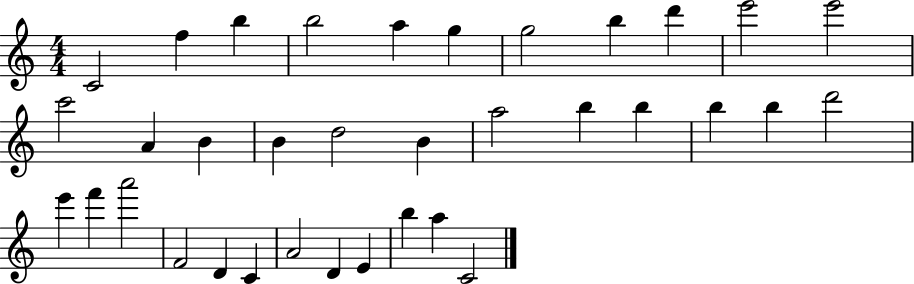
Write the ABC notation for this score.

X:1
T:
M:4/4
L:1/8
K:C
C4 f2 b2 | b4 a2 g2 | g4 b2 d'2 | e'4 e'4 |
c'4 A2 B2 | B2 d4 B2 | a4 b2 b2 | b2 b2 d'4 |
e'2 f'2 a'4 | F4 D2 C2 | A4 D2 E2 | b2 a2 C4 |]